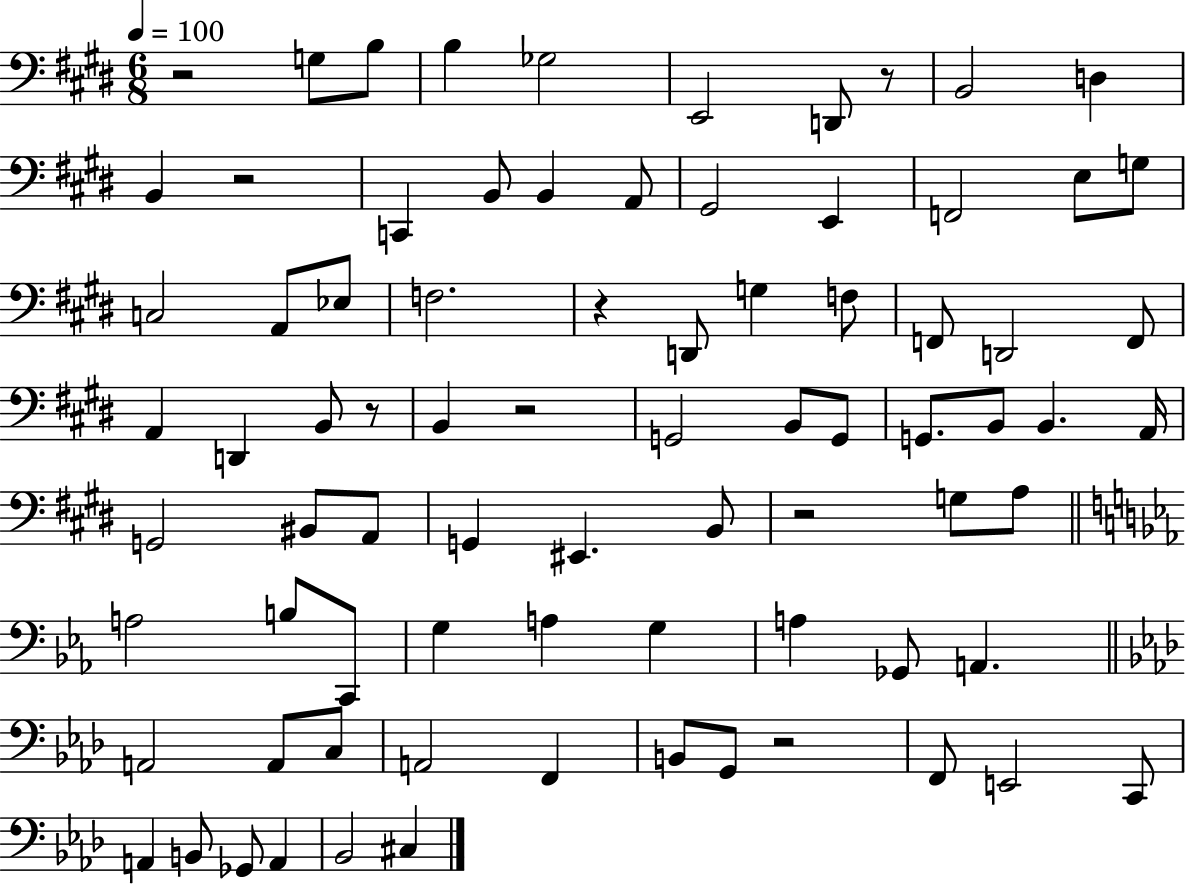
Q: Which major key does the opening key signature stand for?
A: E major